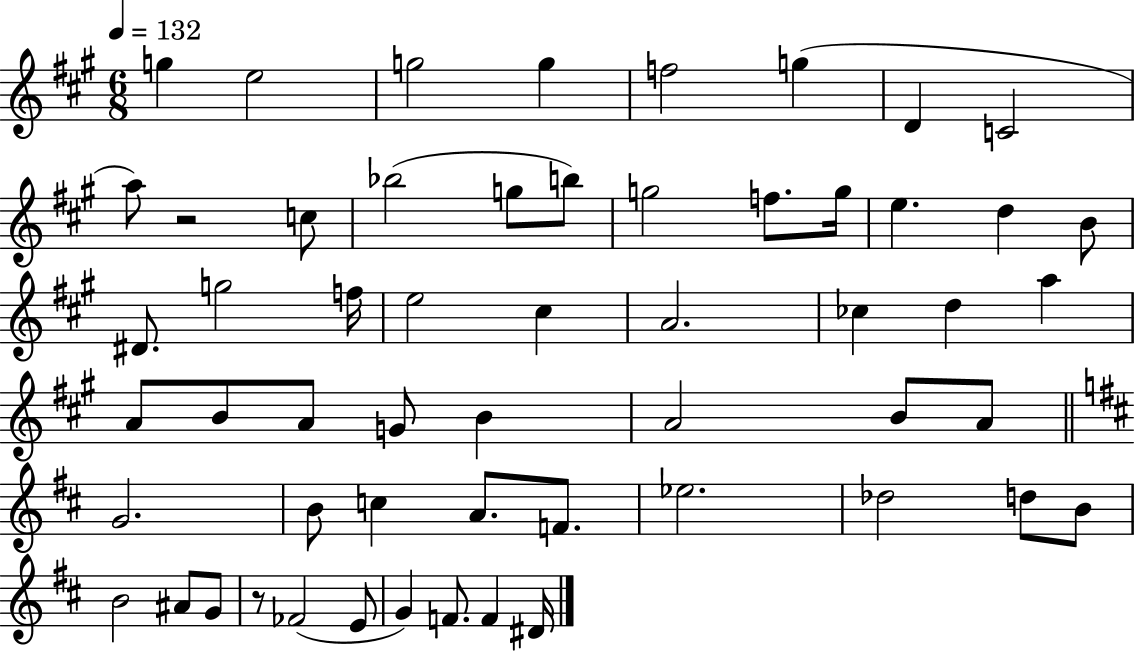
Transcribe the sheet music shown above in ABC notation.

X:1
T:
M:6/8
L:1/8
Q:1/4=132
K:A
=g2 e4 | =g4 =g2 | =f4 (=g2 | D2 =C4 |
a) z4 =c | (_b4 =g =b) | =g4 =f3/2 =g/2 | e3 d2 B |
^D3/2 =g4 =f/2 | e4 c2 | A6 | _c2 d2 a2 |
A B A =G B2 | A4 B A ||
K:Bm
G6 | B =c2 A3/2 =F3/2 | _e6 | _d4 =d B |
B4 ^A G | z (_F4 E | G2) =F3/2 =F2 ^D/2 |]